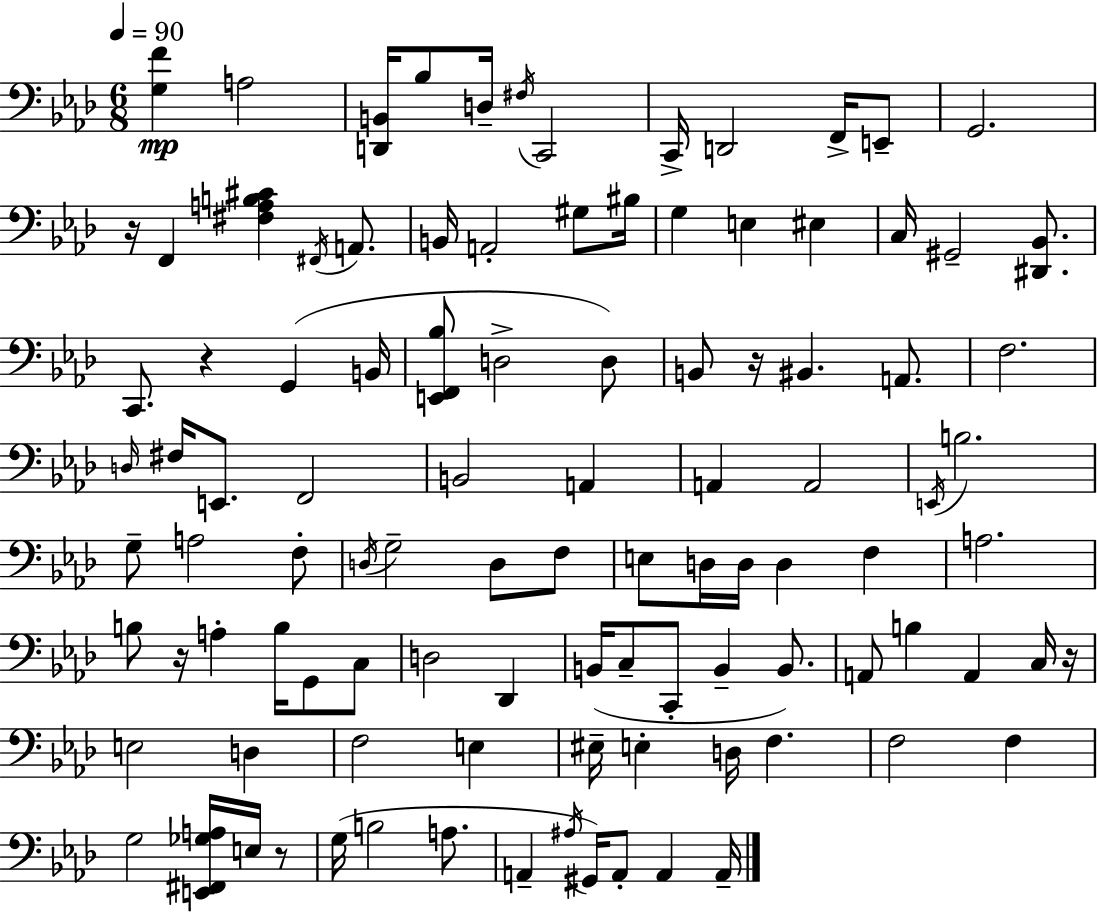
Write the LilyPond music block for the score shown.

{
  \clef bass
  \numericTimeSignature
  \time 6/8
  \key aes \major
  \tempo 4 = 90
  <g f'>4\mp a2 | <d, b,>16 bes8 d16-- \acciaccatura { fis16 } c,2 | c,16-> d,2 f,16-> e,8-- | g,2. | \break r16 f,4 <fis a b cis'>4 \acciaccatura { fis,16 } a,8. | b,16 a,2-. gis8 bis16 | g4 e4 eis4 | c16 gis,2-- <dis, bes,>8. | \break c,8. r4 g,4( b,16 | <e, f, bes>8 d2-> d8) | b,8 r16 bis,4. a,8. | f2. | \break \grace { d16 } fis16 e,8. f,2 | b,2 a,4 | a,4 a,2 | \acciaccatura { e,16 } b2. | \break g8-- a2 f8-. | \acciaccatura { d16 } g2-- d8 f8 | e8 d16 d16 d4 f4 | a2. | \break b8 r16 a4-. b16 g,8 c8 | d2 des,4 | b,16( c8-- c,8-. b,4-- b,8.) | a,8 b4 a,4 c16 r16 | \break e2 d4 | f2 e4 | eis16-- e4-. d16 f4. | f2 f4 | \break g2 <e, fis, ges a>16 e16 r8 | g16( b2 a8. | a,4-- \acciaccatura { ais16 } gis,16) a,8-. a,4 a,16-- | \bar "|."
}